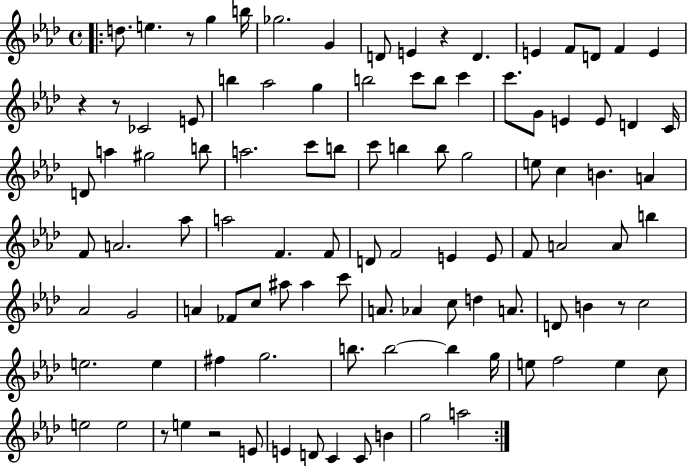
D5/e. E5/q. R/e G5/q B5/s Gb5/h. G4/q D4/e E4/q R/q D4/q. E4/q F4/e D4/e F4/q E4/q R/q R/e Cb4/h E4/e B5/q Ab5/h G5/q B5/h C6/e B5/e C6/q C6/e. G4/e E4/q E4/e D4/q C4/s D4/e A5/q G#5/h B5/e A5/h. C6/e B5/e C6/e B5/q B5/e G5/h E5/e C5/q B4/q. A4/q F4/e A4/h. Ab5/e A5/h F4/q. F4/e D4/e F4/h E4/q E4/e F4/e A4/h A4/e B5/q Ab4/h G4/h A4/q Fb4/e C5/e A#5/e A#5/q C6/e A4/e. Ab4/q C5/e D5/q A4/e. D4/e B4/q R/e C5/h E5/h. E5/q F#5/q G5/h. B5/e. B5/h B5/q G5/s E5/e F5/h E5/q C5/e E5/h E5/h R/e E5/q R/h E4/e E4/q D4/e C4/q C4/e B4/q G5/h A5/h